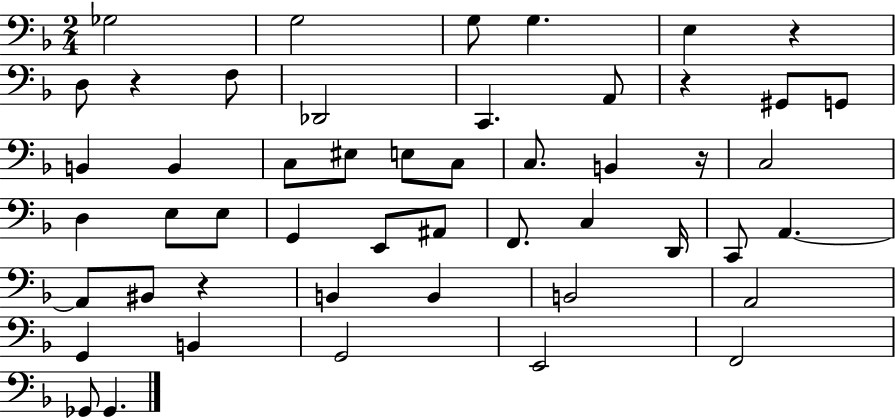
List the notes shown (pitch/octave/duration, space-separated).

Gb3/h G3/h G3/e G3/q. E3/q R/q D3/e R/q F3/e Db2/h C2/q. A2/e R/q G#2/e G2/e B2/q B2/q C3/e E#3/e E3/e C3/e C3/e. B2/q R/s C3/h D3/q E3/e E3/e G2/q E2/e A#2/e F2/e. C3/q D2/s C2/e A2/q. A2/e B#2/e R/q B2/q B2/q B2/h A2/h G2/q B2/q G2/h E2/h F2/h Gb2/e Gb2/q.